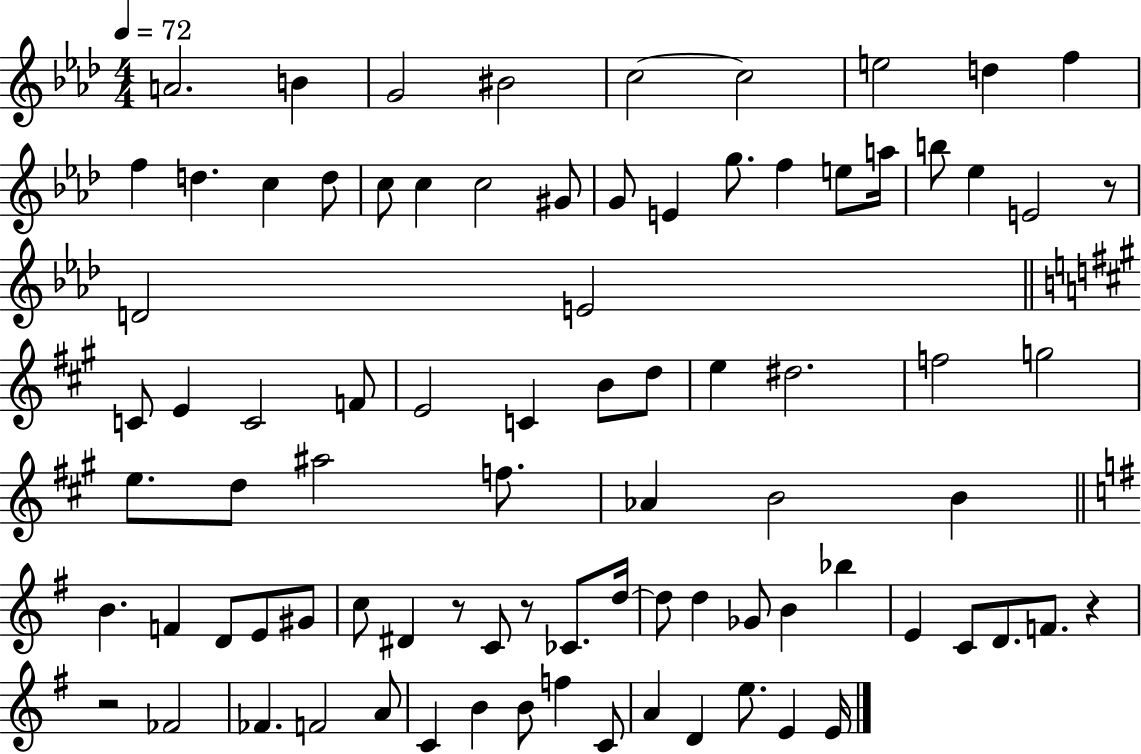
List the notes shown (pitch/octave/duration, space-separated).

A4/h. B4/q G4/h B#4/h C5/h C5/h E5/h D5/q F5/q F5/q D5/q. C5/q D5/e C5/e C5/q C5/h G#4/e G4/e E4/q G5/e. F5/q E5/e A5/s B5/e Eb5/q E4/h R/e D4/h E4/h C4/e E4/q C4/h F4/e E4/h C4/q B4/e D5/e E5/q D#5/h. F5/h G5/h E5/e. D5/e A#5/h F5/e. Ab4/q B4/h B4/q B4/q. F4/q D4/e E4/e G#4/e C5/e D#4/q R/e C4/e R/e Cb4/e. D5/s D5/e D5/q Gb4/e B4/q Bb5/q E4/q C4/e D4/e. F4/e. R/q R/h Fb4/h Fb4/q. F4/h A4/e C4/q B4/q B4/e F5/q C4/e A4/q D4/q E5/e. E4/q E4/s